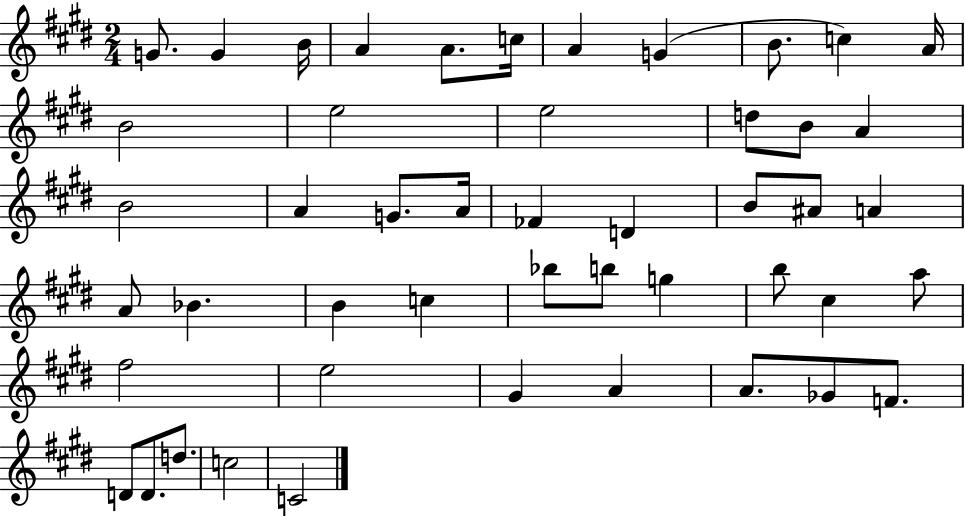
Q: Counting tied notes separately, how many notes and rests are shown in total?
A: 48